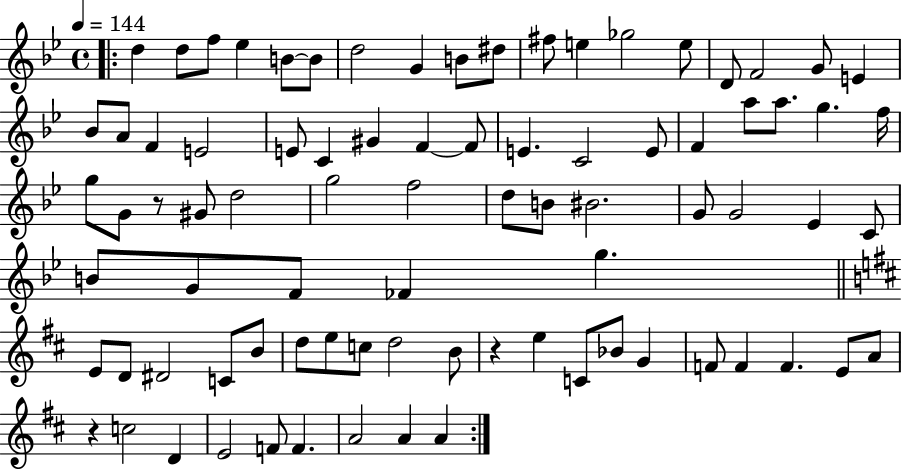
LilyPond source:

{
  \clef treble
  \time 4/4
  \defaultTimeSignature
  \key bes \major
  \tempo 4 = 144
  \repeat volta 2 { \bar ".|:" d''4 d''8 f''8 ees''4 b'8~ b'8 | d''2 g'4 b'8 dis''8 | fis''8 e''4 ges''2 e''8 | d'8 f'2 g'8 e'4 | \break bes'8 a'8 f'4 e'2 | e'8 c'4 gis'4 f'4~ f'8 | e'4. c'2 e'8 | f'4 a''8 a''8. g''4. f''16 | \break g''8 g'8 r8 gis'8 d''2 | g''2 f''2 | d''8 b'8 bis'2. | g'8 g'2 ees'4 c'8 | \break b'8 g'8 f'8 fes'4 g''4. | \bar "||" \break \key d \major e'8 d'8 dis'2 c'8 b'8 | d''8 e''8 c''8 d''2 b'8 | r4 e''4 c'8 bes'8 g'4 | f'8 f'4 f'4. e'8 a'8 | \break r4 c''2 d'4 | e'2 f'8 f'4. | a'2 a'4 a'4 | }
}